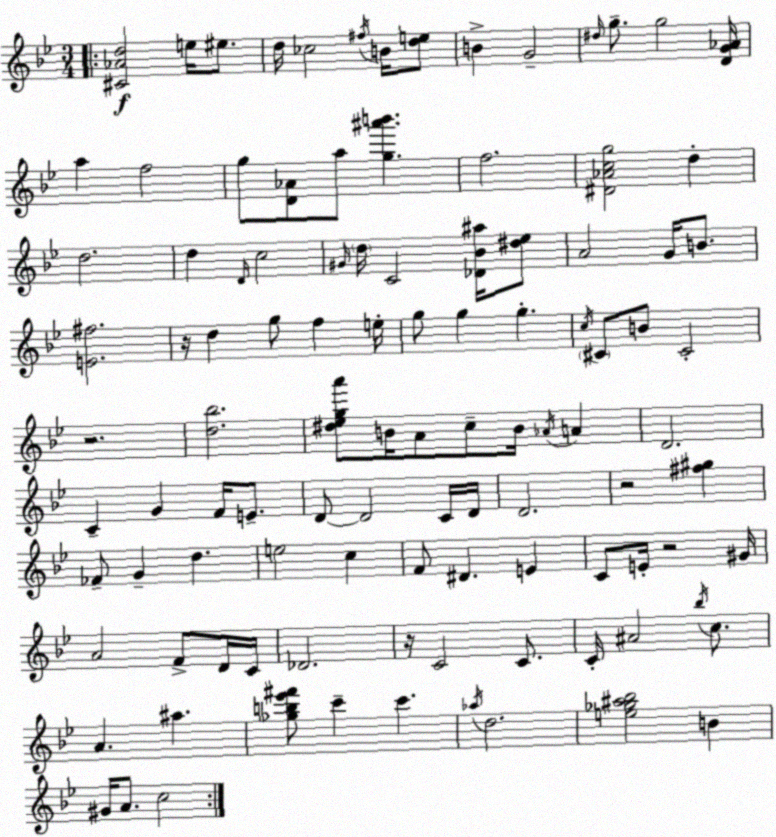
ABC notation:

X:1
T:
M:3/4
L:1/8
K:Bb
|: !f![^C_Ad]4 =e/2 ^e3/2 | d/2 _c4 {/^f/2} =B/2 [d=e] | !accent!=B2 !tenuto!G4 | {^d/2} !tenuto!g3/2 g4 [=DG_A]/2 |
a2 f4 | g [D_A] =a [g^a'=b']3 | f6 | [^D_Acg]4 .=d2 |
d6 | d2 {D/2} c4 | {^G/2} d/2 C4 [_DB^a]/2 [^de] | A4 G/2 =B3/2 |
[=E^f]6 | z/2 d2 g f2 .=e/2 | g g2 .g3 | {/c/2} ^C =B .^C4 |
z6 | [db]6 | [^dega'] =B/2 A !tenuto!c =B/2 {/_A/2} =A2 | D6 |
!tenuto!C2 G2 F/2 !tenuto!=E3/2 | D- D4 C/2 D/2 | D6 | z4 [^f^g]2 |
!tenuto!_F !tenuto!G2 d3 | =e4 c2 | F ^D3 =E2 | C .=E/2 z4 ^G/2 |
A4 !accent!F D/2 C/2 | _D6 | z/2 C4 C3/2 | .C/2 ^A4 {/b/2} c3/2 |
A3 ^a3 | [_g=be'^f'] !tenuto!c'2 c'3 | {/_a/2} d6 | [=e_g^ab]4 =B2 |
^G/2 A3/2 c4 :|